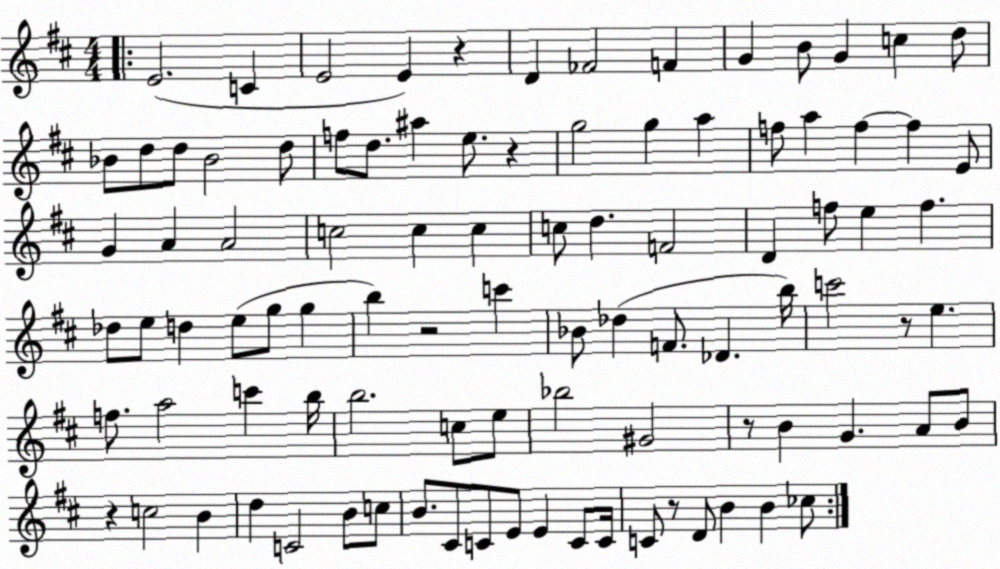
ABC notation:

X:1
T:
M:4/4
L:1/8
K:D
|: (E6 =C2 | E4 E2) z2 | D2 _F4 =F2 | G2 B G2 =c2 d |
_B d d _B4 d | =f d3/2 ^a2 e3/2 z2 | g4 g2 a2 | =f a2 =f2- =f2 E |
G2 A2 A4 | =c4 =c2 =c2 | =c d3 =F4 | D2 =f e2 =f3 |
_d e =d2 (e g g2 | b2) z4 =c'2 | _B (_d2 =F3/2 _D3 =b/2) | =c'4 z e3 |
=f3/2 a4 =c'2 b/2 | b6 =c e | _b4 ^G4 | z B2 G3 A B |
z2 =c4 B2 | d2 =C4 B =c | B3/2 C =C E E2 =C =C/2 | =C z D B2 B2 _c :|